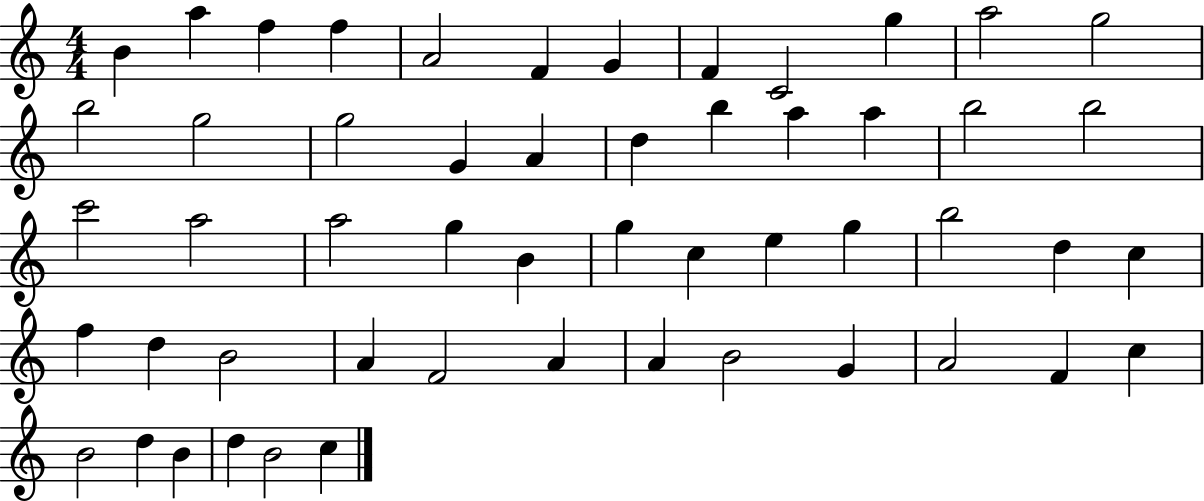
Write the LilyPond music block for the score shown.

{
  \clef treble
  \numericTimeSignature
  \time 4/4
  \key c \major
  b'4 a''4 f''4 f''4 | a'2 f'4 g'4 | f'4 c'2 g''4 | a''2 g''2 | \break b''2 g''2 | g''2 g'4 a'4 | d''4 b''4 a''4 a''4 | b''2 b''2 | \break c'''2 a''2 | a''2 g''4 b'4 | g''4 c''4 e''4 g''4 | b''2 d''4 c''4 | \break f''4 d''4 b'2 | a'4 f'2 a'4 | a'4 b'2 g'4 | a'2 f'4 c''4 | \break b'2 d''4 b'4 | d''4 b'2 c''4 | \bar "|."
}